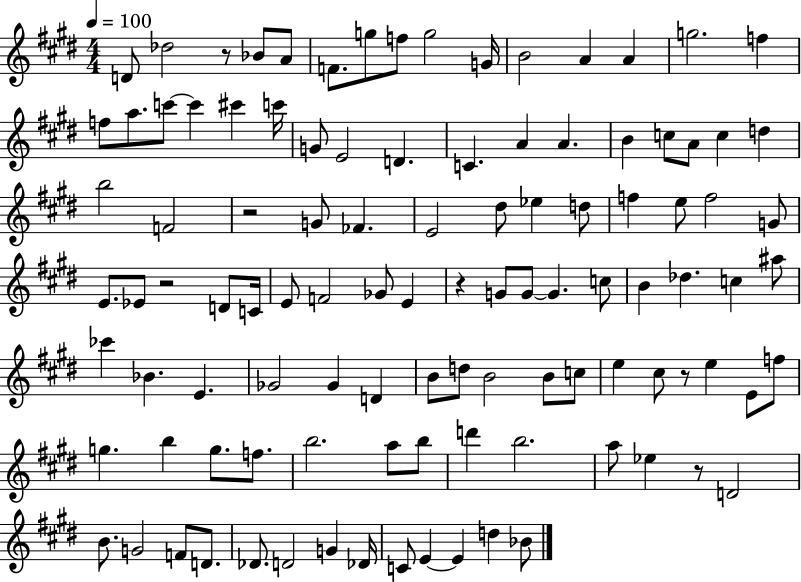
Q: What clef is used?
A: treble